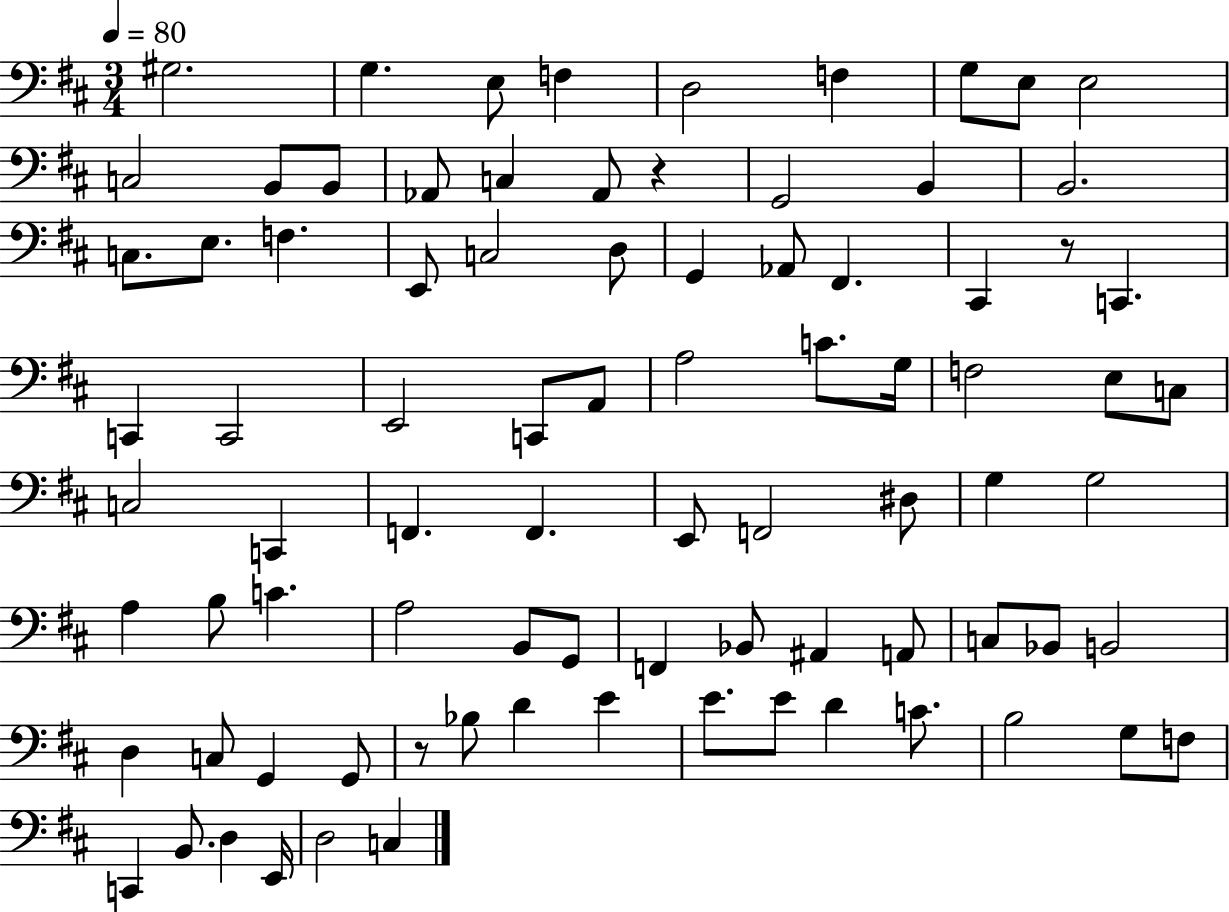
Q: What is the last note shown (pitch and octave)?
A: C3